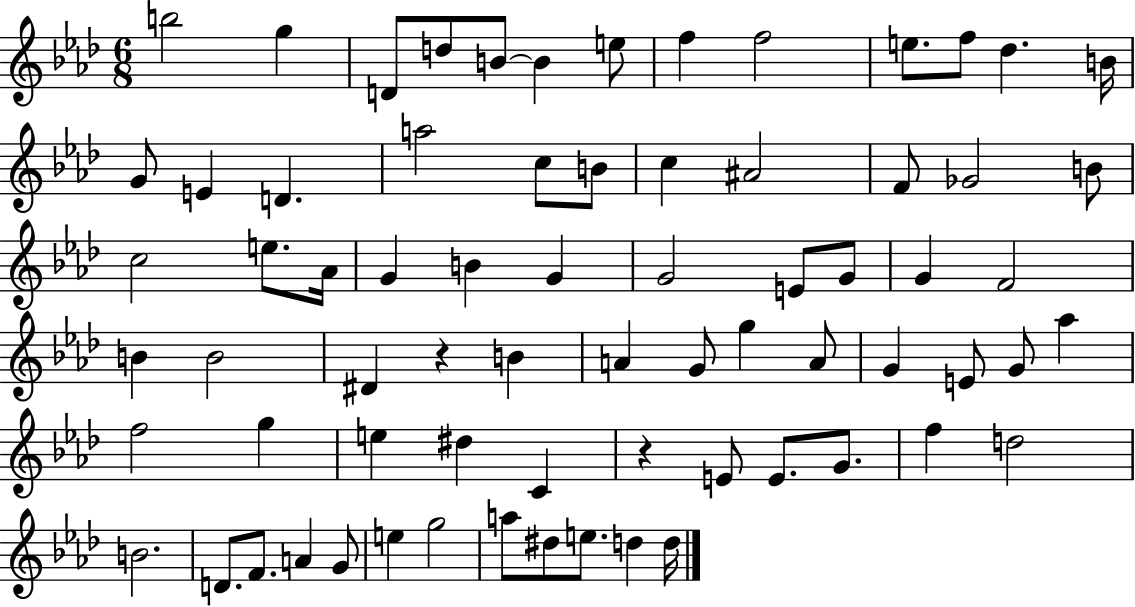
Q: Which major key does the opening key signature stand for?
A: Ab major